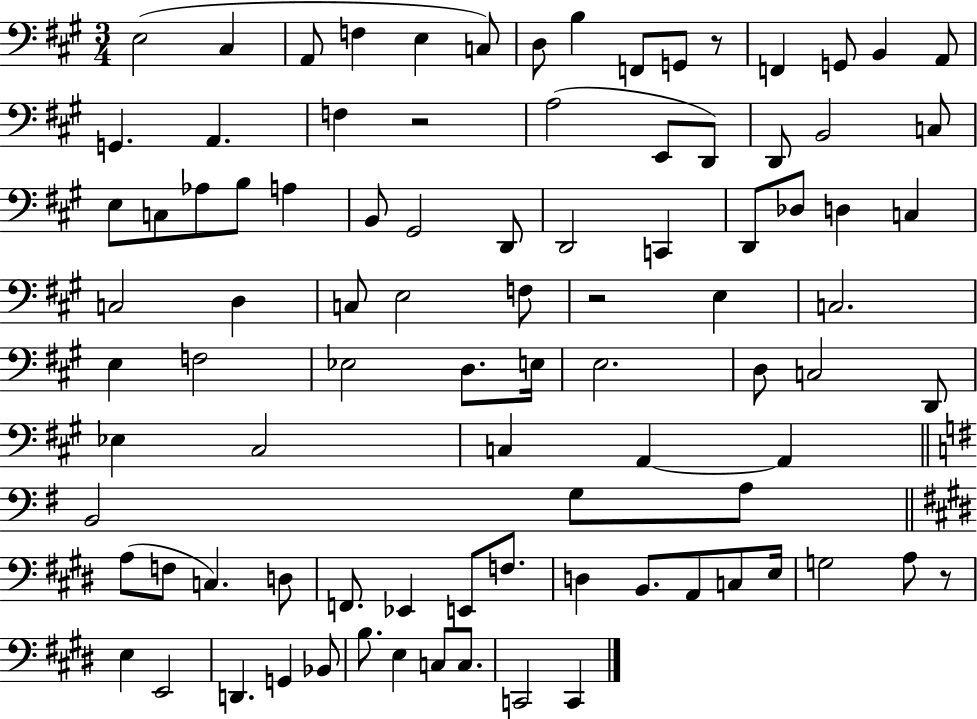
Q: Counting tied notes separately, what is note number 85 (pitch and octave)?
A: C3